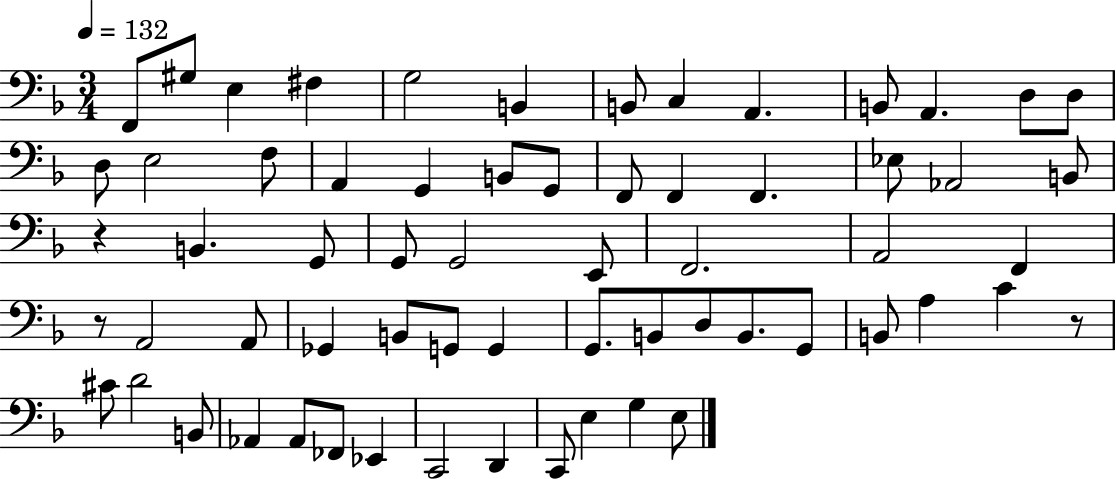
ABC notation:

X:1
T:
M:3/4
L:1/8
Q:1/4=132
K:F clef=bass
F,, ^G, E,2 ^F,2 | G,4 =B,,2 | =B,, C,2 A,,3 | =B,, A,,3 D, D, |
D, E,4 F, | A,,2 G,,2 =B,, G,, | F,, F,,2 F,,3 | _E, _A,,4 =B,, |
z2 =B,,3 G,, | G,, G,,4 E,, | F,,6 | A,,4 F,,2 |
z A,,4 A,, | _G,,2 =B,, =G,, =G,,2 | G,,3/2 =B,, D, =B,,3/2 G,, | =B,, A,2 C2 z |
^C D4 =B,, | _A,,2 _A,, _F,, _E,,2 | C,,4 D,,2 | C,, E,2 G,2 E, |]